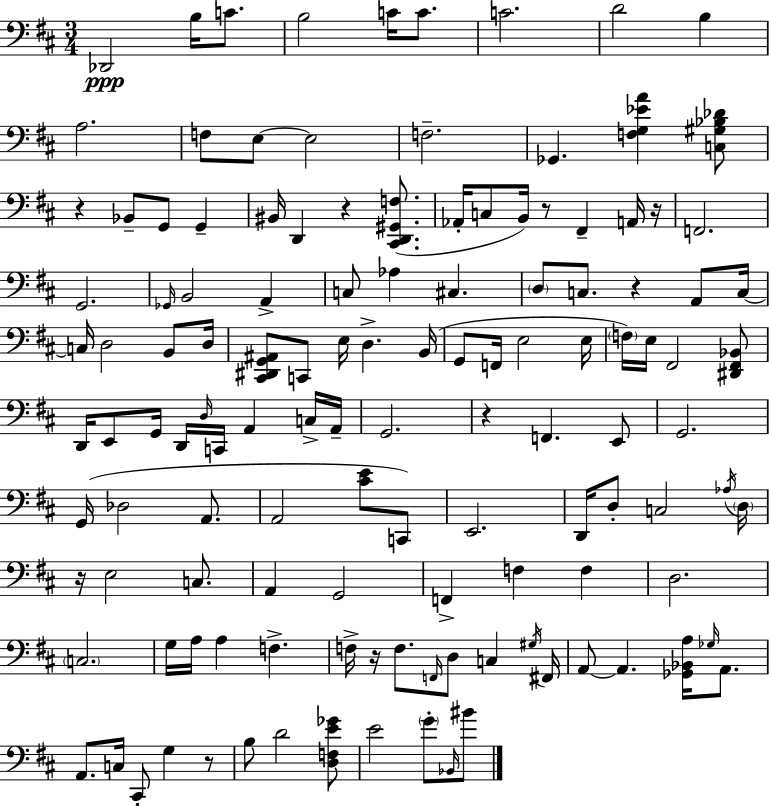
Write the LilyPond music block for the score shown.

{
  \clef bass
  \numericTimeSignature
  \time 3/4
  \key d \major
  des,2\ppp b16 c'8. | b2 c'16 c'8. | c'2. | d'2 b4 | \break a2. | f8 e8~ e2 | f2.-- | ges,4. <f g ees' a'>4 <c gis bes des'>8 | \break r4 bes,8-- g,8 g,4-- | bis,16 d,4 r4 <cis, d, gis, f>8.( | aes,16-. c8 b,16) r8 fis,4-- a,16 r16 | f,2. | \break g,2. | \grace { ges,16 } b,2 a,4-> | c8 aes4 cis4. | \parenthesize d8 c8. r4 a,8 c16~ | \break c16 d2 b,8 d16 | <cis, dis, g, ais,>8 c,8 e16 d4.-> b,16( | g,8 f,16 e2 e16 | \parenthesize f16) e16 fis,2 <dis, fis, bes,>8 | \break d,16 e,8 g,16 d,16 \grace { d16 } c,16 a,4 c16-> a,16-- | g,2. | r4 f,4. e,8 | g,2. | \break g,16( des2 a,8. | a,2 <cis' e'>8 c,8) | e,2. | d,16 d8-. c2 \acciaccatura { aes16 } \parenthesize d16 | \break r16 e2 c8. | a,4 g,2 | f,4-> f4 f4 | d2. | \break \parenthesize c2. | g16 a16 a4 f4.-> | f16-> r16 f8. \grace { f,16 } d8 c4 \acciaccatura { gis16 } fis,16 | a,8~ a,4. <ges, bes, a>16 \grace { ges16 } a,8. | \break a,8. c16 cis,8-. g4 r8 | b8 d'2 <d f e' ges'>8 | e'2 \parenthesize g'8-. \grace { bes,16 } bis'8 | \bar "|."
}